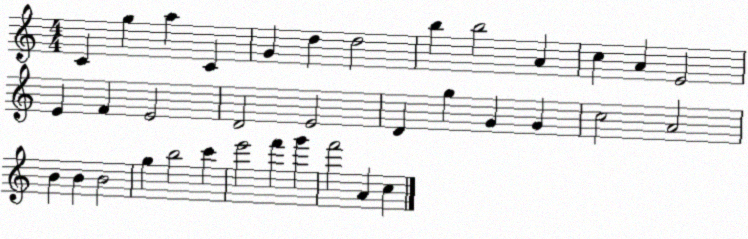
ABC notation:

X:1
T:
M:4/4
L:1/8
K:C
C2 g2 a2 C2 | G2 d2 d4 | b2 b4 A2 | c2 A2 E4 |
E2 F2 E4 | D4 E4 | D2 g2 G2 G2 | c4 A4 |
B2 B2 B4 | g2 b4 c'2 | e'4 f'2 g'2 | f'4 A2 c2 |]